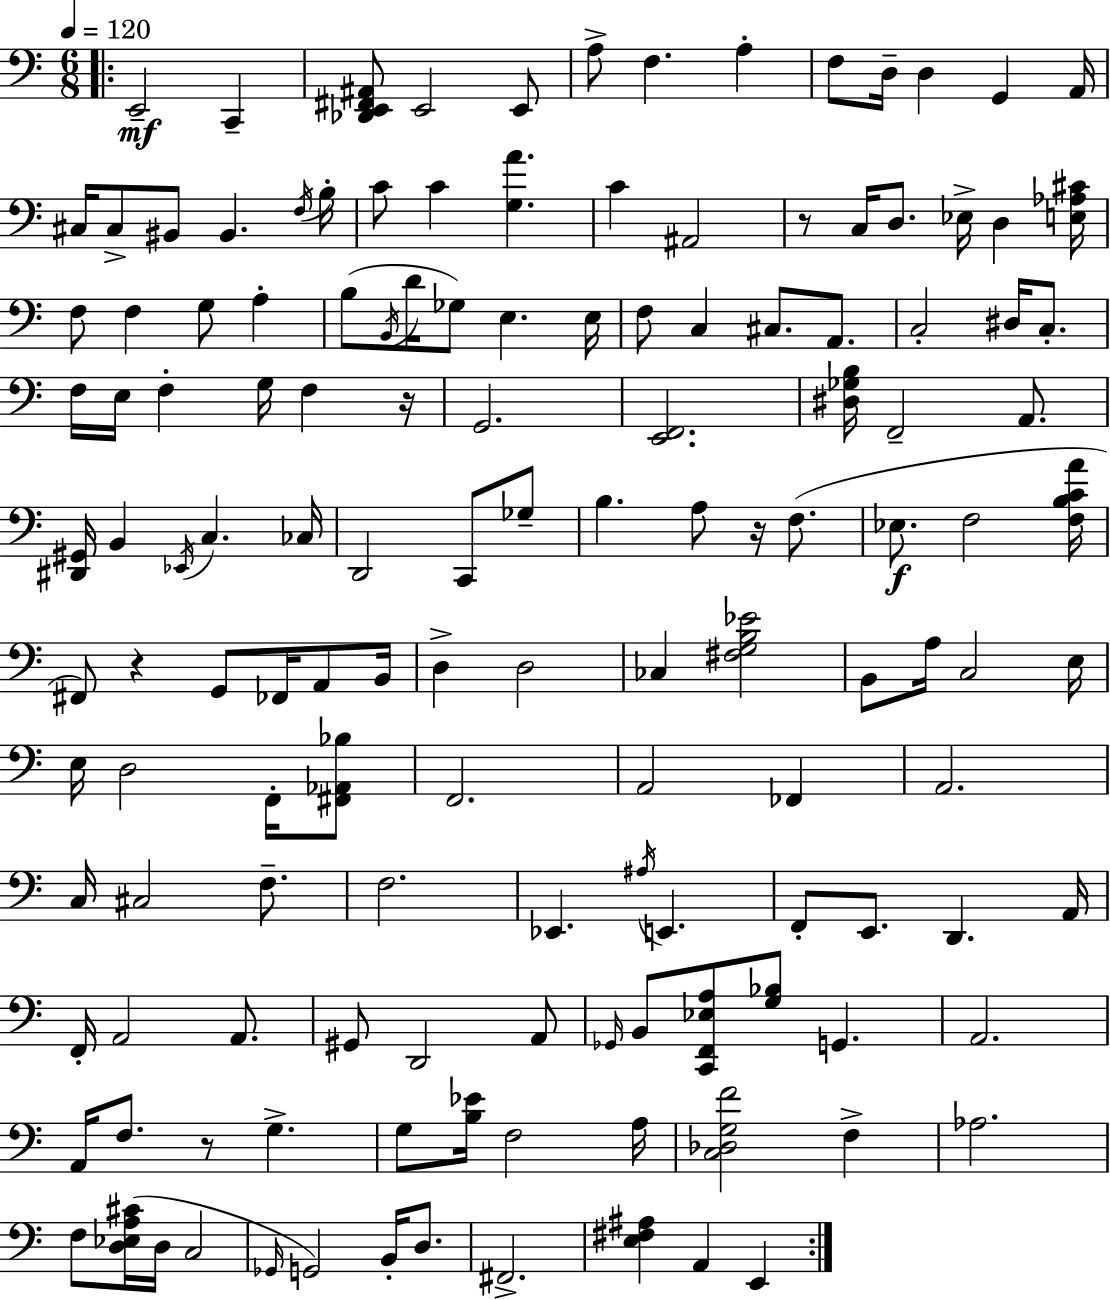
E2/h C2/q [Db2,E2,F#2,A#2]/e E2/h E2/e A3/e F3/q. A3/q F3/e D3/s D3/q G2/q A2/s C#3/s C#3/e B#2/e B#2/q. {F3/s} B3/s C4/e C4/q [G3,A4]/q. C4/q A#2/h R/e C3/s D3/e. Eb3/s D3/q [E3,Ab3,C#4]/s F3/e F3/q G3/e A3/q B3/e {B2/s} D4/s Gb3/e E3/q. E3/s F3/e C3/q C#3/e. A2/e. C3/h D#3/s C3/e. F3/s E3/s F3/q G3/s F3/q R/s G2/h. [E2,F2]/h. [D#3,Gb3,B3]/s F2/h A2/e. [D#2,G#2]/s B2/q {Eb2/s} C3/q. Cb3/s D2/h C2/e Gb3/e B3/q. A3/e R/s F3/e. Eb3/e. F3/h [F3,B3,C4,A4]/s F#2/e R/q G2/e Fb2/s A2/e B2/s D3/q D3/h Cb3/q [F#3,G3,B3,Eb4]/h B2/e A3/s C3/h E3/s E3/s D3/h F2/s [F#2,Ab2,Bb3]/e F2/h. A2/h Fb2/q A2/h. C3/s C#3/h F3/e. F3/h. Eb2/q. {A#3/s} E2/q. F2/e E2/e. D2/q. A2/s F2/s A2/h A2/e. G#2/e D2/h A2/e {Gb2/s} B2/e [C2,F2,Eb3,A3]/e [G3,Bb3]/e G2/q. A2/h. A2/s F3/e. R/e G3/q. G3/e [B3,Eb4]/s F3/h A3/s [C3,Db3,G3,F4]/h F3/q Ab3/h. F3/e [D3,Eb3,A3,C#4]/s D3/s C3/h {Gb2/s} G2/h B2/s D3/e. F#2/h. [E3,F#3,A#3]/q A2/q E2/q